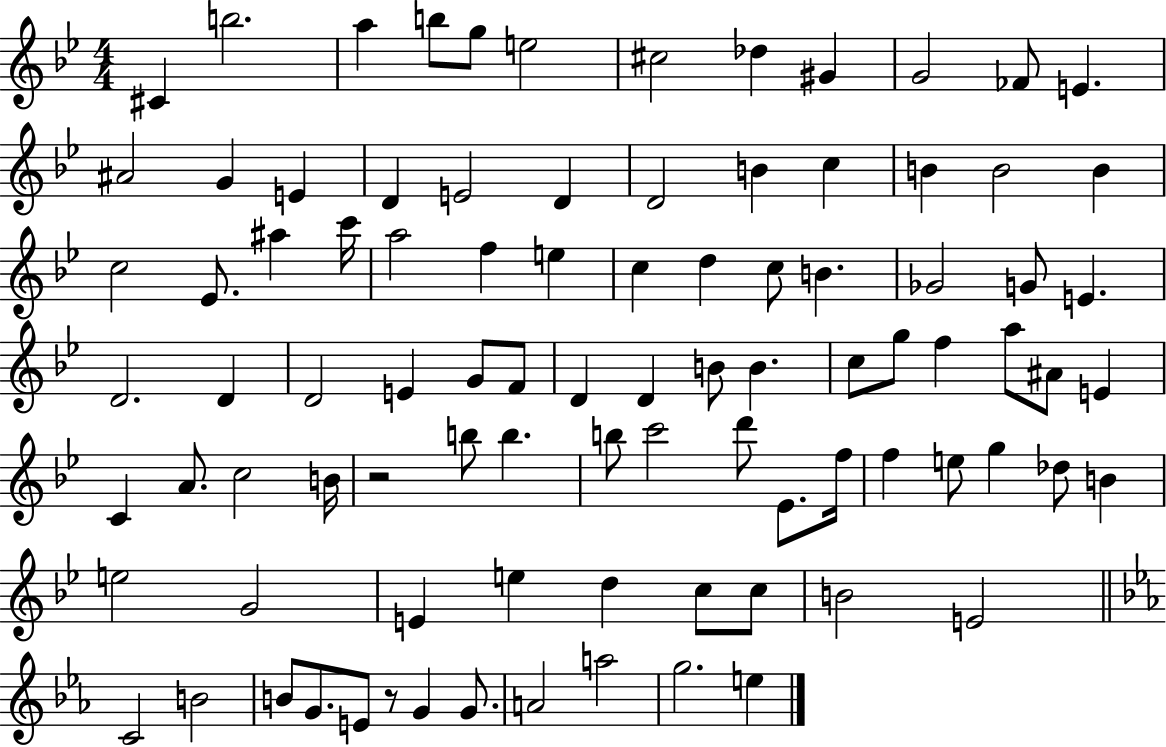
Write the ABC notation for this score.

X:1
T:
M:4/4
L:1/8
K:Bb
^C2 =b6 | a2 =b g =e4 | ^c4 _d2 ^G2 | G4 _F =E3 |
^A4 G2 =E2 | D2 =E4 D2 | D4 =B2 c2 | =B2 =B4 =B2 |
c4 E3/2 ^a2 c'/2 | a4 f2 =e2 | c2 d2 c =B3 | _G4 =G =E3 |
D6 D2 | D4 =E2 G F | D2 D2 =B =B3 | c g f2 a ^A =E2 |
C2 A3/2 c4 =B/2 | z4 =b =b3 | =b c'4 d' E3/2 f/2 | f2 =e g2 _d =B2 |
=e4 G4 | =E2 =e2 d2 c c | =B4 =E4 ||
K:Eb
C4 =B4 | =B G3/2 =E z G2 G3/2 | =A4 =a4 | g6 =e2 |]